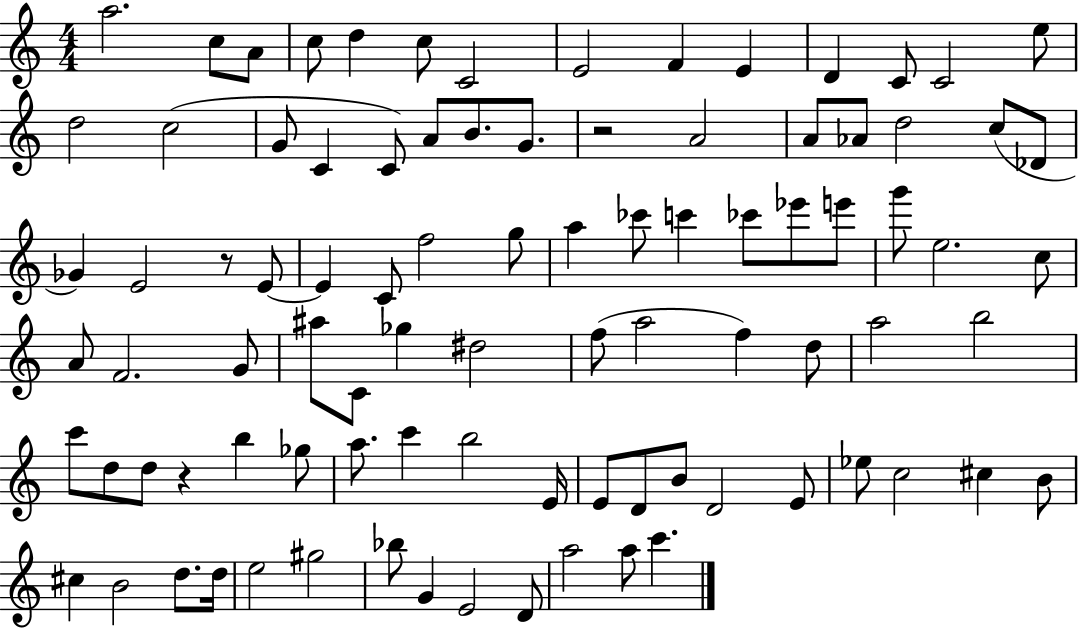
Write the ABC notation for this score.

X:1
T:
M:4/4
L:1/8
K:C
a6 c A | c d2 c C4 | E4 F2 E2 | D2 C C4 e |
d4 (c4 | G C2 C) A B3/2 G3/2 | z4 A4 | A _A d4 (c _D |
_G2) E4 z E- | E2 C f4 g | a2 _c' =c'2 _c' _e' =e' | g' e6 c |
A F6 G | ^a C _g2 ^d4 | (f a4 f2) d | a4 b4 |
c' d d z2 b2 _g | a3/2 c'2 b4 E/2 | E D B D4 E | _e c4 ^c2 B |
^c2 B4 d3/2 d/2 | e4 ^g4 | _b G2 E4 D | a4 a c'3 |]